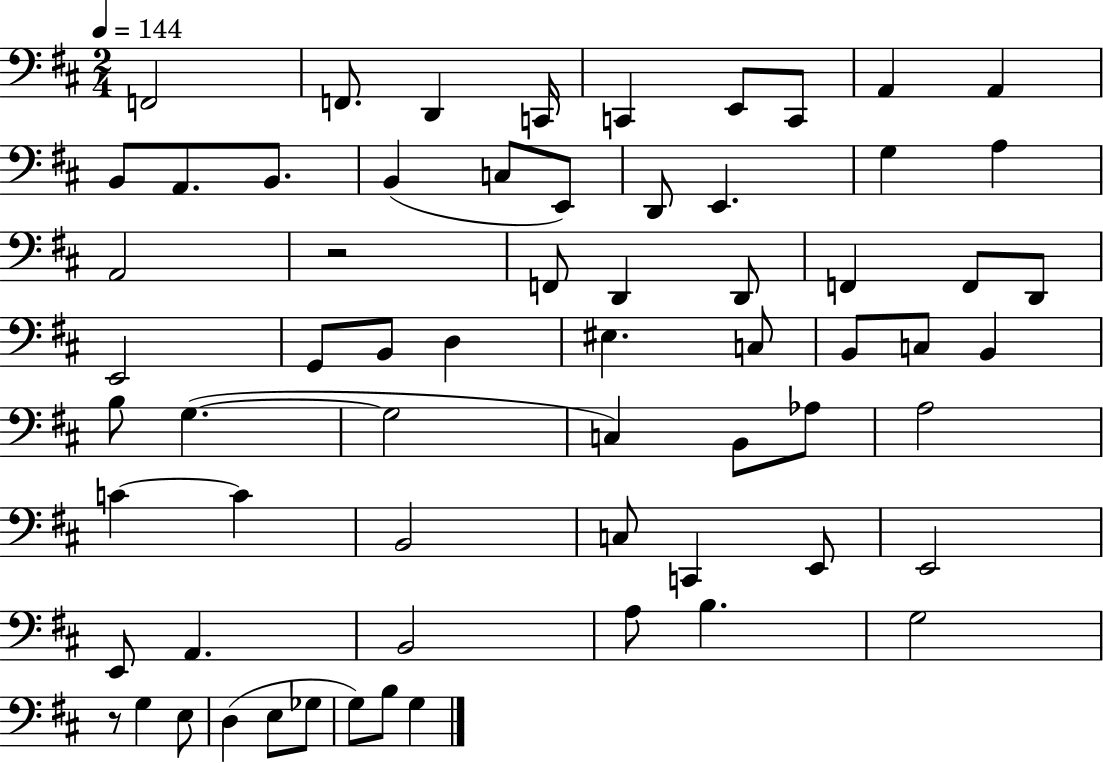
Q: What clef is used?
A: bass